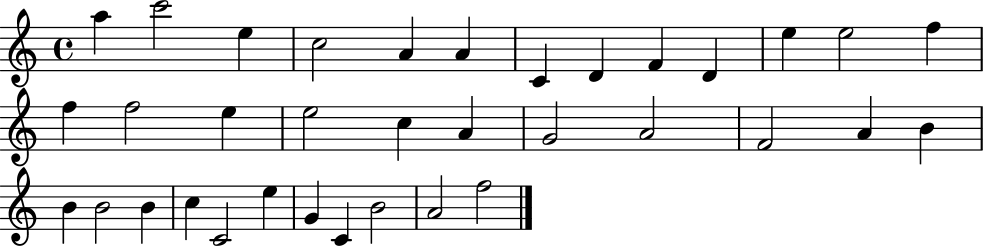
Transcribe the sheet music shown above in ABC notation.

X:1
T:
M:C
L:1/8
K:C
a2 c'4 e2 | c4 A2 A2 | C2 D2 F2 D2 | e2 e4 f2 |
f2 f4 e2 | e4 c2 A2 | G4 A4 | F4 A2 B2 |
B2 B4 B2 | c2 C4 e2 | G2 C2 B4 | A4 f4 |]